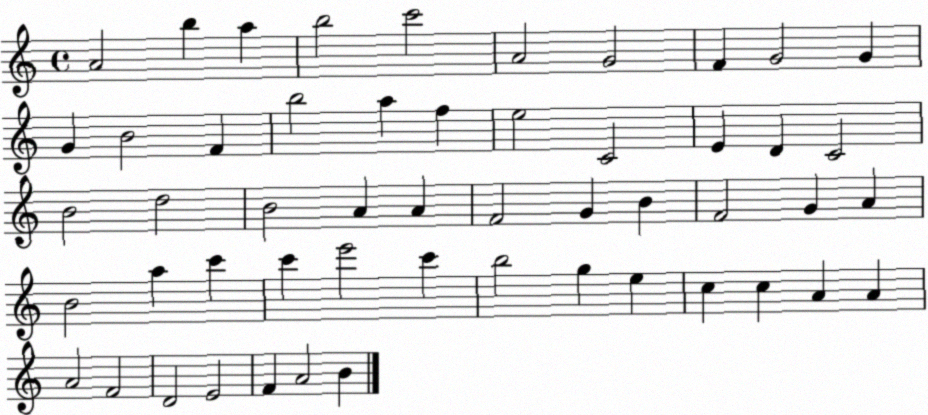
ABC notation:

X:1
T:
M:C
L:1/8
K:C
A4 b2 a2 | b4 c'4 | A4 G4 | F2 G4 G2 |
G2 B4 F2 | b4 a2 f2 | e4 C4 | E2 D2 C4 |
B4 d4 | B4 A2 A2 | F4 G2 B2 | F4 G2 A2 |
B4 a2 c'2 | c'2 e'4 c'2 | b4 g2 e2 | c2 c2 A2 A2 |
A4 F4 | D4 E4 | F2 A4 B2 |]